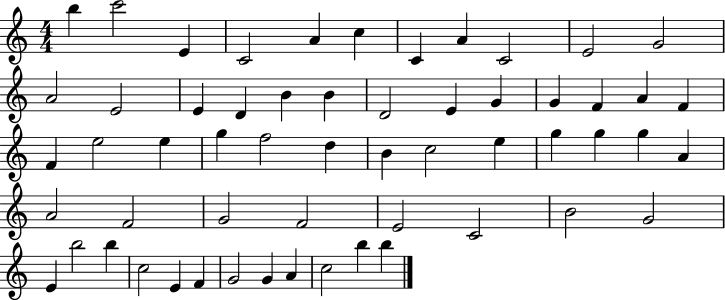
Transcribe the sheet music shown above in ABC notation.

X:1
T:
M:4/4
L:1/8
K:C
b2 c'4 E2 | C4 A2 c2 | C2 A2 C4 | E4 G4 |
A4 E4 | E2 D2 B2 B2 | D4 E2 G2 | G2 F2 A2 F2 |
F2 e4 e2 | g2 f4 d2 | B2 c4 e2 | g2 g2 g2 A2 |
A4 F4 | G4 F4 | E4 C4 | B4 G4 |
E2 b4 b2 | c4 E2 F2 | G4 G2 A2 | c4 b2 b2 |]